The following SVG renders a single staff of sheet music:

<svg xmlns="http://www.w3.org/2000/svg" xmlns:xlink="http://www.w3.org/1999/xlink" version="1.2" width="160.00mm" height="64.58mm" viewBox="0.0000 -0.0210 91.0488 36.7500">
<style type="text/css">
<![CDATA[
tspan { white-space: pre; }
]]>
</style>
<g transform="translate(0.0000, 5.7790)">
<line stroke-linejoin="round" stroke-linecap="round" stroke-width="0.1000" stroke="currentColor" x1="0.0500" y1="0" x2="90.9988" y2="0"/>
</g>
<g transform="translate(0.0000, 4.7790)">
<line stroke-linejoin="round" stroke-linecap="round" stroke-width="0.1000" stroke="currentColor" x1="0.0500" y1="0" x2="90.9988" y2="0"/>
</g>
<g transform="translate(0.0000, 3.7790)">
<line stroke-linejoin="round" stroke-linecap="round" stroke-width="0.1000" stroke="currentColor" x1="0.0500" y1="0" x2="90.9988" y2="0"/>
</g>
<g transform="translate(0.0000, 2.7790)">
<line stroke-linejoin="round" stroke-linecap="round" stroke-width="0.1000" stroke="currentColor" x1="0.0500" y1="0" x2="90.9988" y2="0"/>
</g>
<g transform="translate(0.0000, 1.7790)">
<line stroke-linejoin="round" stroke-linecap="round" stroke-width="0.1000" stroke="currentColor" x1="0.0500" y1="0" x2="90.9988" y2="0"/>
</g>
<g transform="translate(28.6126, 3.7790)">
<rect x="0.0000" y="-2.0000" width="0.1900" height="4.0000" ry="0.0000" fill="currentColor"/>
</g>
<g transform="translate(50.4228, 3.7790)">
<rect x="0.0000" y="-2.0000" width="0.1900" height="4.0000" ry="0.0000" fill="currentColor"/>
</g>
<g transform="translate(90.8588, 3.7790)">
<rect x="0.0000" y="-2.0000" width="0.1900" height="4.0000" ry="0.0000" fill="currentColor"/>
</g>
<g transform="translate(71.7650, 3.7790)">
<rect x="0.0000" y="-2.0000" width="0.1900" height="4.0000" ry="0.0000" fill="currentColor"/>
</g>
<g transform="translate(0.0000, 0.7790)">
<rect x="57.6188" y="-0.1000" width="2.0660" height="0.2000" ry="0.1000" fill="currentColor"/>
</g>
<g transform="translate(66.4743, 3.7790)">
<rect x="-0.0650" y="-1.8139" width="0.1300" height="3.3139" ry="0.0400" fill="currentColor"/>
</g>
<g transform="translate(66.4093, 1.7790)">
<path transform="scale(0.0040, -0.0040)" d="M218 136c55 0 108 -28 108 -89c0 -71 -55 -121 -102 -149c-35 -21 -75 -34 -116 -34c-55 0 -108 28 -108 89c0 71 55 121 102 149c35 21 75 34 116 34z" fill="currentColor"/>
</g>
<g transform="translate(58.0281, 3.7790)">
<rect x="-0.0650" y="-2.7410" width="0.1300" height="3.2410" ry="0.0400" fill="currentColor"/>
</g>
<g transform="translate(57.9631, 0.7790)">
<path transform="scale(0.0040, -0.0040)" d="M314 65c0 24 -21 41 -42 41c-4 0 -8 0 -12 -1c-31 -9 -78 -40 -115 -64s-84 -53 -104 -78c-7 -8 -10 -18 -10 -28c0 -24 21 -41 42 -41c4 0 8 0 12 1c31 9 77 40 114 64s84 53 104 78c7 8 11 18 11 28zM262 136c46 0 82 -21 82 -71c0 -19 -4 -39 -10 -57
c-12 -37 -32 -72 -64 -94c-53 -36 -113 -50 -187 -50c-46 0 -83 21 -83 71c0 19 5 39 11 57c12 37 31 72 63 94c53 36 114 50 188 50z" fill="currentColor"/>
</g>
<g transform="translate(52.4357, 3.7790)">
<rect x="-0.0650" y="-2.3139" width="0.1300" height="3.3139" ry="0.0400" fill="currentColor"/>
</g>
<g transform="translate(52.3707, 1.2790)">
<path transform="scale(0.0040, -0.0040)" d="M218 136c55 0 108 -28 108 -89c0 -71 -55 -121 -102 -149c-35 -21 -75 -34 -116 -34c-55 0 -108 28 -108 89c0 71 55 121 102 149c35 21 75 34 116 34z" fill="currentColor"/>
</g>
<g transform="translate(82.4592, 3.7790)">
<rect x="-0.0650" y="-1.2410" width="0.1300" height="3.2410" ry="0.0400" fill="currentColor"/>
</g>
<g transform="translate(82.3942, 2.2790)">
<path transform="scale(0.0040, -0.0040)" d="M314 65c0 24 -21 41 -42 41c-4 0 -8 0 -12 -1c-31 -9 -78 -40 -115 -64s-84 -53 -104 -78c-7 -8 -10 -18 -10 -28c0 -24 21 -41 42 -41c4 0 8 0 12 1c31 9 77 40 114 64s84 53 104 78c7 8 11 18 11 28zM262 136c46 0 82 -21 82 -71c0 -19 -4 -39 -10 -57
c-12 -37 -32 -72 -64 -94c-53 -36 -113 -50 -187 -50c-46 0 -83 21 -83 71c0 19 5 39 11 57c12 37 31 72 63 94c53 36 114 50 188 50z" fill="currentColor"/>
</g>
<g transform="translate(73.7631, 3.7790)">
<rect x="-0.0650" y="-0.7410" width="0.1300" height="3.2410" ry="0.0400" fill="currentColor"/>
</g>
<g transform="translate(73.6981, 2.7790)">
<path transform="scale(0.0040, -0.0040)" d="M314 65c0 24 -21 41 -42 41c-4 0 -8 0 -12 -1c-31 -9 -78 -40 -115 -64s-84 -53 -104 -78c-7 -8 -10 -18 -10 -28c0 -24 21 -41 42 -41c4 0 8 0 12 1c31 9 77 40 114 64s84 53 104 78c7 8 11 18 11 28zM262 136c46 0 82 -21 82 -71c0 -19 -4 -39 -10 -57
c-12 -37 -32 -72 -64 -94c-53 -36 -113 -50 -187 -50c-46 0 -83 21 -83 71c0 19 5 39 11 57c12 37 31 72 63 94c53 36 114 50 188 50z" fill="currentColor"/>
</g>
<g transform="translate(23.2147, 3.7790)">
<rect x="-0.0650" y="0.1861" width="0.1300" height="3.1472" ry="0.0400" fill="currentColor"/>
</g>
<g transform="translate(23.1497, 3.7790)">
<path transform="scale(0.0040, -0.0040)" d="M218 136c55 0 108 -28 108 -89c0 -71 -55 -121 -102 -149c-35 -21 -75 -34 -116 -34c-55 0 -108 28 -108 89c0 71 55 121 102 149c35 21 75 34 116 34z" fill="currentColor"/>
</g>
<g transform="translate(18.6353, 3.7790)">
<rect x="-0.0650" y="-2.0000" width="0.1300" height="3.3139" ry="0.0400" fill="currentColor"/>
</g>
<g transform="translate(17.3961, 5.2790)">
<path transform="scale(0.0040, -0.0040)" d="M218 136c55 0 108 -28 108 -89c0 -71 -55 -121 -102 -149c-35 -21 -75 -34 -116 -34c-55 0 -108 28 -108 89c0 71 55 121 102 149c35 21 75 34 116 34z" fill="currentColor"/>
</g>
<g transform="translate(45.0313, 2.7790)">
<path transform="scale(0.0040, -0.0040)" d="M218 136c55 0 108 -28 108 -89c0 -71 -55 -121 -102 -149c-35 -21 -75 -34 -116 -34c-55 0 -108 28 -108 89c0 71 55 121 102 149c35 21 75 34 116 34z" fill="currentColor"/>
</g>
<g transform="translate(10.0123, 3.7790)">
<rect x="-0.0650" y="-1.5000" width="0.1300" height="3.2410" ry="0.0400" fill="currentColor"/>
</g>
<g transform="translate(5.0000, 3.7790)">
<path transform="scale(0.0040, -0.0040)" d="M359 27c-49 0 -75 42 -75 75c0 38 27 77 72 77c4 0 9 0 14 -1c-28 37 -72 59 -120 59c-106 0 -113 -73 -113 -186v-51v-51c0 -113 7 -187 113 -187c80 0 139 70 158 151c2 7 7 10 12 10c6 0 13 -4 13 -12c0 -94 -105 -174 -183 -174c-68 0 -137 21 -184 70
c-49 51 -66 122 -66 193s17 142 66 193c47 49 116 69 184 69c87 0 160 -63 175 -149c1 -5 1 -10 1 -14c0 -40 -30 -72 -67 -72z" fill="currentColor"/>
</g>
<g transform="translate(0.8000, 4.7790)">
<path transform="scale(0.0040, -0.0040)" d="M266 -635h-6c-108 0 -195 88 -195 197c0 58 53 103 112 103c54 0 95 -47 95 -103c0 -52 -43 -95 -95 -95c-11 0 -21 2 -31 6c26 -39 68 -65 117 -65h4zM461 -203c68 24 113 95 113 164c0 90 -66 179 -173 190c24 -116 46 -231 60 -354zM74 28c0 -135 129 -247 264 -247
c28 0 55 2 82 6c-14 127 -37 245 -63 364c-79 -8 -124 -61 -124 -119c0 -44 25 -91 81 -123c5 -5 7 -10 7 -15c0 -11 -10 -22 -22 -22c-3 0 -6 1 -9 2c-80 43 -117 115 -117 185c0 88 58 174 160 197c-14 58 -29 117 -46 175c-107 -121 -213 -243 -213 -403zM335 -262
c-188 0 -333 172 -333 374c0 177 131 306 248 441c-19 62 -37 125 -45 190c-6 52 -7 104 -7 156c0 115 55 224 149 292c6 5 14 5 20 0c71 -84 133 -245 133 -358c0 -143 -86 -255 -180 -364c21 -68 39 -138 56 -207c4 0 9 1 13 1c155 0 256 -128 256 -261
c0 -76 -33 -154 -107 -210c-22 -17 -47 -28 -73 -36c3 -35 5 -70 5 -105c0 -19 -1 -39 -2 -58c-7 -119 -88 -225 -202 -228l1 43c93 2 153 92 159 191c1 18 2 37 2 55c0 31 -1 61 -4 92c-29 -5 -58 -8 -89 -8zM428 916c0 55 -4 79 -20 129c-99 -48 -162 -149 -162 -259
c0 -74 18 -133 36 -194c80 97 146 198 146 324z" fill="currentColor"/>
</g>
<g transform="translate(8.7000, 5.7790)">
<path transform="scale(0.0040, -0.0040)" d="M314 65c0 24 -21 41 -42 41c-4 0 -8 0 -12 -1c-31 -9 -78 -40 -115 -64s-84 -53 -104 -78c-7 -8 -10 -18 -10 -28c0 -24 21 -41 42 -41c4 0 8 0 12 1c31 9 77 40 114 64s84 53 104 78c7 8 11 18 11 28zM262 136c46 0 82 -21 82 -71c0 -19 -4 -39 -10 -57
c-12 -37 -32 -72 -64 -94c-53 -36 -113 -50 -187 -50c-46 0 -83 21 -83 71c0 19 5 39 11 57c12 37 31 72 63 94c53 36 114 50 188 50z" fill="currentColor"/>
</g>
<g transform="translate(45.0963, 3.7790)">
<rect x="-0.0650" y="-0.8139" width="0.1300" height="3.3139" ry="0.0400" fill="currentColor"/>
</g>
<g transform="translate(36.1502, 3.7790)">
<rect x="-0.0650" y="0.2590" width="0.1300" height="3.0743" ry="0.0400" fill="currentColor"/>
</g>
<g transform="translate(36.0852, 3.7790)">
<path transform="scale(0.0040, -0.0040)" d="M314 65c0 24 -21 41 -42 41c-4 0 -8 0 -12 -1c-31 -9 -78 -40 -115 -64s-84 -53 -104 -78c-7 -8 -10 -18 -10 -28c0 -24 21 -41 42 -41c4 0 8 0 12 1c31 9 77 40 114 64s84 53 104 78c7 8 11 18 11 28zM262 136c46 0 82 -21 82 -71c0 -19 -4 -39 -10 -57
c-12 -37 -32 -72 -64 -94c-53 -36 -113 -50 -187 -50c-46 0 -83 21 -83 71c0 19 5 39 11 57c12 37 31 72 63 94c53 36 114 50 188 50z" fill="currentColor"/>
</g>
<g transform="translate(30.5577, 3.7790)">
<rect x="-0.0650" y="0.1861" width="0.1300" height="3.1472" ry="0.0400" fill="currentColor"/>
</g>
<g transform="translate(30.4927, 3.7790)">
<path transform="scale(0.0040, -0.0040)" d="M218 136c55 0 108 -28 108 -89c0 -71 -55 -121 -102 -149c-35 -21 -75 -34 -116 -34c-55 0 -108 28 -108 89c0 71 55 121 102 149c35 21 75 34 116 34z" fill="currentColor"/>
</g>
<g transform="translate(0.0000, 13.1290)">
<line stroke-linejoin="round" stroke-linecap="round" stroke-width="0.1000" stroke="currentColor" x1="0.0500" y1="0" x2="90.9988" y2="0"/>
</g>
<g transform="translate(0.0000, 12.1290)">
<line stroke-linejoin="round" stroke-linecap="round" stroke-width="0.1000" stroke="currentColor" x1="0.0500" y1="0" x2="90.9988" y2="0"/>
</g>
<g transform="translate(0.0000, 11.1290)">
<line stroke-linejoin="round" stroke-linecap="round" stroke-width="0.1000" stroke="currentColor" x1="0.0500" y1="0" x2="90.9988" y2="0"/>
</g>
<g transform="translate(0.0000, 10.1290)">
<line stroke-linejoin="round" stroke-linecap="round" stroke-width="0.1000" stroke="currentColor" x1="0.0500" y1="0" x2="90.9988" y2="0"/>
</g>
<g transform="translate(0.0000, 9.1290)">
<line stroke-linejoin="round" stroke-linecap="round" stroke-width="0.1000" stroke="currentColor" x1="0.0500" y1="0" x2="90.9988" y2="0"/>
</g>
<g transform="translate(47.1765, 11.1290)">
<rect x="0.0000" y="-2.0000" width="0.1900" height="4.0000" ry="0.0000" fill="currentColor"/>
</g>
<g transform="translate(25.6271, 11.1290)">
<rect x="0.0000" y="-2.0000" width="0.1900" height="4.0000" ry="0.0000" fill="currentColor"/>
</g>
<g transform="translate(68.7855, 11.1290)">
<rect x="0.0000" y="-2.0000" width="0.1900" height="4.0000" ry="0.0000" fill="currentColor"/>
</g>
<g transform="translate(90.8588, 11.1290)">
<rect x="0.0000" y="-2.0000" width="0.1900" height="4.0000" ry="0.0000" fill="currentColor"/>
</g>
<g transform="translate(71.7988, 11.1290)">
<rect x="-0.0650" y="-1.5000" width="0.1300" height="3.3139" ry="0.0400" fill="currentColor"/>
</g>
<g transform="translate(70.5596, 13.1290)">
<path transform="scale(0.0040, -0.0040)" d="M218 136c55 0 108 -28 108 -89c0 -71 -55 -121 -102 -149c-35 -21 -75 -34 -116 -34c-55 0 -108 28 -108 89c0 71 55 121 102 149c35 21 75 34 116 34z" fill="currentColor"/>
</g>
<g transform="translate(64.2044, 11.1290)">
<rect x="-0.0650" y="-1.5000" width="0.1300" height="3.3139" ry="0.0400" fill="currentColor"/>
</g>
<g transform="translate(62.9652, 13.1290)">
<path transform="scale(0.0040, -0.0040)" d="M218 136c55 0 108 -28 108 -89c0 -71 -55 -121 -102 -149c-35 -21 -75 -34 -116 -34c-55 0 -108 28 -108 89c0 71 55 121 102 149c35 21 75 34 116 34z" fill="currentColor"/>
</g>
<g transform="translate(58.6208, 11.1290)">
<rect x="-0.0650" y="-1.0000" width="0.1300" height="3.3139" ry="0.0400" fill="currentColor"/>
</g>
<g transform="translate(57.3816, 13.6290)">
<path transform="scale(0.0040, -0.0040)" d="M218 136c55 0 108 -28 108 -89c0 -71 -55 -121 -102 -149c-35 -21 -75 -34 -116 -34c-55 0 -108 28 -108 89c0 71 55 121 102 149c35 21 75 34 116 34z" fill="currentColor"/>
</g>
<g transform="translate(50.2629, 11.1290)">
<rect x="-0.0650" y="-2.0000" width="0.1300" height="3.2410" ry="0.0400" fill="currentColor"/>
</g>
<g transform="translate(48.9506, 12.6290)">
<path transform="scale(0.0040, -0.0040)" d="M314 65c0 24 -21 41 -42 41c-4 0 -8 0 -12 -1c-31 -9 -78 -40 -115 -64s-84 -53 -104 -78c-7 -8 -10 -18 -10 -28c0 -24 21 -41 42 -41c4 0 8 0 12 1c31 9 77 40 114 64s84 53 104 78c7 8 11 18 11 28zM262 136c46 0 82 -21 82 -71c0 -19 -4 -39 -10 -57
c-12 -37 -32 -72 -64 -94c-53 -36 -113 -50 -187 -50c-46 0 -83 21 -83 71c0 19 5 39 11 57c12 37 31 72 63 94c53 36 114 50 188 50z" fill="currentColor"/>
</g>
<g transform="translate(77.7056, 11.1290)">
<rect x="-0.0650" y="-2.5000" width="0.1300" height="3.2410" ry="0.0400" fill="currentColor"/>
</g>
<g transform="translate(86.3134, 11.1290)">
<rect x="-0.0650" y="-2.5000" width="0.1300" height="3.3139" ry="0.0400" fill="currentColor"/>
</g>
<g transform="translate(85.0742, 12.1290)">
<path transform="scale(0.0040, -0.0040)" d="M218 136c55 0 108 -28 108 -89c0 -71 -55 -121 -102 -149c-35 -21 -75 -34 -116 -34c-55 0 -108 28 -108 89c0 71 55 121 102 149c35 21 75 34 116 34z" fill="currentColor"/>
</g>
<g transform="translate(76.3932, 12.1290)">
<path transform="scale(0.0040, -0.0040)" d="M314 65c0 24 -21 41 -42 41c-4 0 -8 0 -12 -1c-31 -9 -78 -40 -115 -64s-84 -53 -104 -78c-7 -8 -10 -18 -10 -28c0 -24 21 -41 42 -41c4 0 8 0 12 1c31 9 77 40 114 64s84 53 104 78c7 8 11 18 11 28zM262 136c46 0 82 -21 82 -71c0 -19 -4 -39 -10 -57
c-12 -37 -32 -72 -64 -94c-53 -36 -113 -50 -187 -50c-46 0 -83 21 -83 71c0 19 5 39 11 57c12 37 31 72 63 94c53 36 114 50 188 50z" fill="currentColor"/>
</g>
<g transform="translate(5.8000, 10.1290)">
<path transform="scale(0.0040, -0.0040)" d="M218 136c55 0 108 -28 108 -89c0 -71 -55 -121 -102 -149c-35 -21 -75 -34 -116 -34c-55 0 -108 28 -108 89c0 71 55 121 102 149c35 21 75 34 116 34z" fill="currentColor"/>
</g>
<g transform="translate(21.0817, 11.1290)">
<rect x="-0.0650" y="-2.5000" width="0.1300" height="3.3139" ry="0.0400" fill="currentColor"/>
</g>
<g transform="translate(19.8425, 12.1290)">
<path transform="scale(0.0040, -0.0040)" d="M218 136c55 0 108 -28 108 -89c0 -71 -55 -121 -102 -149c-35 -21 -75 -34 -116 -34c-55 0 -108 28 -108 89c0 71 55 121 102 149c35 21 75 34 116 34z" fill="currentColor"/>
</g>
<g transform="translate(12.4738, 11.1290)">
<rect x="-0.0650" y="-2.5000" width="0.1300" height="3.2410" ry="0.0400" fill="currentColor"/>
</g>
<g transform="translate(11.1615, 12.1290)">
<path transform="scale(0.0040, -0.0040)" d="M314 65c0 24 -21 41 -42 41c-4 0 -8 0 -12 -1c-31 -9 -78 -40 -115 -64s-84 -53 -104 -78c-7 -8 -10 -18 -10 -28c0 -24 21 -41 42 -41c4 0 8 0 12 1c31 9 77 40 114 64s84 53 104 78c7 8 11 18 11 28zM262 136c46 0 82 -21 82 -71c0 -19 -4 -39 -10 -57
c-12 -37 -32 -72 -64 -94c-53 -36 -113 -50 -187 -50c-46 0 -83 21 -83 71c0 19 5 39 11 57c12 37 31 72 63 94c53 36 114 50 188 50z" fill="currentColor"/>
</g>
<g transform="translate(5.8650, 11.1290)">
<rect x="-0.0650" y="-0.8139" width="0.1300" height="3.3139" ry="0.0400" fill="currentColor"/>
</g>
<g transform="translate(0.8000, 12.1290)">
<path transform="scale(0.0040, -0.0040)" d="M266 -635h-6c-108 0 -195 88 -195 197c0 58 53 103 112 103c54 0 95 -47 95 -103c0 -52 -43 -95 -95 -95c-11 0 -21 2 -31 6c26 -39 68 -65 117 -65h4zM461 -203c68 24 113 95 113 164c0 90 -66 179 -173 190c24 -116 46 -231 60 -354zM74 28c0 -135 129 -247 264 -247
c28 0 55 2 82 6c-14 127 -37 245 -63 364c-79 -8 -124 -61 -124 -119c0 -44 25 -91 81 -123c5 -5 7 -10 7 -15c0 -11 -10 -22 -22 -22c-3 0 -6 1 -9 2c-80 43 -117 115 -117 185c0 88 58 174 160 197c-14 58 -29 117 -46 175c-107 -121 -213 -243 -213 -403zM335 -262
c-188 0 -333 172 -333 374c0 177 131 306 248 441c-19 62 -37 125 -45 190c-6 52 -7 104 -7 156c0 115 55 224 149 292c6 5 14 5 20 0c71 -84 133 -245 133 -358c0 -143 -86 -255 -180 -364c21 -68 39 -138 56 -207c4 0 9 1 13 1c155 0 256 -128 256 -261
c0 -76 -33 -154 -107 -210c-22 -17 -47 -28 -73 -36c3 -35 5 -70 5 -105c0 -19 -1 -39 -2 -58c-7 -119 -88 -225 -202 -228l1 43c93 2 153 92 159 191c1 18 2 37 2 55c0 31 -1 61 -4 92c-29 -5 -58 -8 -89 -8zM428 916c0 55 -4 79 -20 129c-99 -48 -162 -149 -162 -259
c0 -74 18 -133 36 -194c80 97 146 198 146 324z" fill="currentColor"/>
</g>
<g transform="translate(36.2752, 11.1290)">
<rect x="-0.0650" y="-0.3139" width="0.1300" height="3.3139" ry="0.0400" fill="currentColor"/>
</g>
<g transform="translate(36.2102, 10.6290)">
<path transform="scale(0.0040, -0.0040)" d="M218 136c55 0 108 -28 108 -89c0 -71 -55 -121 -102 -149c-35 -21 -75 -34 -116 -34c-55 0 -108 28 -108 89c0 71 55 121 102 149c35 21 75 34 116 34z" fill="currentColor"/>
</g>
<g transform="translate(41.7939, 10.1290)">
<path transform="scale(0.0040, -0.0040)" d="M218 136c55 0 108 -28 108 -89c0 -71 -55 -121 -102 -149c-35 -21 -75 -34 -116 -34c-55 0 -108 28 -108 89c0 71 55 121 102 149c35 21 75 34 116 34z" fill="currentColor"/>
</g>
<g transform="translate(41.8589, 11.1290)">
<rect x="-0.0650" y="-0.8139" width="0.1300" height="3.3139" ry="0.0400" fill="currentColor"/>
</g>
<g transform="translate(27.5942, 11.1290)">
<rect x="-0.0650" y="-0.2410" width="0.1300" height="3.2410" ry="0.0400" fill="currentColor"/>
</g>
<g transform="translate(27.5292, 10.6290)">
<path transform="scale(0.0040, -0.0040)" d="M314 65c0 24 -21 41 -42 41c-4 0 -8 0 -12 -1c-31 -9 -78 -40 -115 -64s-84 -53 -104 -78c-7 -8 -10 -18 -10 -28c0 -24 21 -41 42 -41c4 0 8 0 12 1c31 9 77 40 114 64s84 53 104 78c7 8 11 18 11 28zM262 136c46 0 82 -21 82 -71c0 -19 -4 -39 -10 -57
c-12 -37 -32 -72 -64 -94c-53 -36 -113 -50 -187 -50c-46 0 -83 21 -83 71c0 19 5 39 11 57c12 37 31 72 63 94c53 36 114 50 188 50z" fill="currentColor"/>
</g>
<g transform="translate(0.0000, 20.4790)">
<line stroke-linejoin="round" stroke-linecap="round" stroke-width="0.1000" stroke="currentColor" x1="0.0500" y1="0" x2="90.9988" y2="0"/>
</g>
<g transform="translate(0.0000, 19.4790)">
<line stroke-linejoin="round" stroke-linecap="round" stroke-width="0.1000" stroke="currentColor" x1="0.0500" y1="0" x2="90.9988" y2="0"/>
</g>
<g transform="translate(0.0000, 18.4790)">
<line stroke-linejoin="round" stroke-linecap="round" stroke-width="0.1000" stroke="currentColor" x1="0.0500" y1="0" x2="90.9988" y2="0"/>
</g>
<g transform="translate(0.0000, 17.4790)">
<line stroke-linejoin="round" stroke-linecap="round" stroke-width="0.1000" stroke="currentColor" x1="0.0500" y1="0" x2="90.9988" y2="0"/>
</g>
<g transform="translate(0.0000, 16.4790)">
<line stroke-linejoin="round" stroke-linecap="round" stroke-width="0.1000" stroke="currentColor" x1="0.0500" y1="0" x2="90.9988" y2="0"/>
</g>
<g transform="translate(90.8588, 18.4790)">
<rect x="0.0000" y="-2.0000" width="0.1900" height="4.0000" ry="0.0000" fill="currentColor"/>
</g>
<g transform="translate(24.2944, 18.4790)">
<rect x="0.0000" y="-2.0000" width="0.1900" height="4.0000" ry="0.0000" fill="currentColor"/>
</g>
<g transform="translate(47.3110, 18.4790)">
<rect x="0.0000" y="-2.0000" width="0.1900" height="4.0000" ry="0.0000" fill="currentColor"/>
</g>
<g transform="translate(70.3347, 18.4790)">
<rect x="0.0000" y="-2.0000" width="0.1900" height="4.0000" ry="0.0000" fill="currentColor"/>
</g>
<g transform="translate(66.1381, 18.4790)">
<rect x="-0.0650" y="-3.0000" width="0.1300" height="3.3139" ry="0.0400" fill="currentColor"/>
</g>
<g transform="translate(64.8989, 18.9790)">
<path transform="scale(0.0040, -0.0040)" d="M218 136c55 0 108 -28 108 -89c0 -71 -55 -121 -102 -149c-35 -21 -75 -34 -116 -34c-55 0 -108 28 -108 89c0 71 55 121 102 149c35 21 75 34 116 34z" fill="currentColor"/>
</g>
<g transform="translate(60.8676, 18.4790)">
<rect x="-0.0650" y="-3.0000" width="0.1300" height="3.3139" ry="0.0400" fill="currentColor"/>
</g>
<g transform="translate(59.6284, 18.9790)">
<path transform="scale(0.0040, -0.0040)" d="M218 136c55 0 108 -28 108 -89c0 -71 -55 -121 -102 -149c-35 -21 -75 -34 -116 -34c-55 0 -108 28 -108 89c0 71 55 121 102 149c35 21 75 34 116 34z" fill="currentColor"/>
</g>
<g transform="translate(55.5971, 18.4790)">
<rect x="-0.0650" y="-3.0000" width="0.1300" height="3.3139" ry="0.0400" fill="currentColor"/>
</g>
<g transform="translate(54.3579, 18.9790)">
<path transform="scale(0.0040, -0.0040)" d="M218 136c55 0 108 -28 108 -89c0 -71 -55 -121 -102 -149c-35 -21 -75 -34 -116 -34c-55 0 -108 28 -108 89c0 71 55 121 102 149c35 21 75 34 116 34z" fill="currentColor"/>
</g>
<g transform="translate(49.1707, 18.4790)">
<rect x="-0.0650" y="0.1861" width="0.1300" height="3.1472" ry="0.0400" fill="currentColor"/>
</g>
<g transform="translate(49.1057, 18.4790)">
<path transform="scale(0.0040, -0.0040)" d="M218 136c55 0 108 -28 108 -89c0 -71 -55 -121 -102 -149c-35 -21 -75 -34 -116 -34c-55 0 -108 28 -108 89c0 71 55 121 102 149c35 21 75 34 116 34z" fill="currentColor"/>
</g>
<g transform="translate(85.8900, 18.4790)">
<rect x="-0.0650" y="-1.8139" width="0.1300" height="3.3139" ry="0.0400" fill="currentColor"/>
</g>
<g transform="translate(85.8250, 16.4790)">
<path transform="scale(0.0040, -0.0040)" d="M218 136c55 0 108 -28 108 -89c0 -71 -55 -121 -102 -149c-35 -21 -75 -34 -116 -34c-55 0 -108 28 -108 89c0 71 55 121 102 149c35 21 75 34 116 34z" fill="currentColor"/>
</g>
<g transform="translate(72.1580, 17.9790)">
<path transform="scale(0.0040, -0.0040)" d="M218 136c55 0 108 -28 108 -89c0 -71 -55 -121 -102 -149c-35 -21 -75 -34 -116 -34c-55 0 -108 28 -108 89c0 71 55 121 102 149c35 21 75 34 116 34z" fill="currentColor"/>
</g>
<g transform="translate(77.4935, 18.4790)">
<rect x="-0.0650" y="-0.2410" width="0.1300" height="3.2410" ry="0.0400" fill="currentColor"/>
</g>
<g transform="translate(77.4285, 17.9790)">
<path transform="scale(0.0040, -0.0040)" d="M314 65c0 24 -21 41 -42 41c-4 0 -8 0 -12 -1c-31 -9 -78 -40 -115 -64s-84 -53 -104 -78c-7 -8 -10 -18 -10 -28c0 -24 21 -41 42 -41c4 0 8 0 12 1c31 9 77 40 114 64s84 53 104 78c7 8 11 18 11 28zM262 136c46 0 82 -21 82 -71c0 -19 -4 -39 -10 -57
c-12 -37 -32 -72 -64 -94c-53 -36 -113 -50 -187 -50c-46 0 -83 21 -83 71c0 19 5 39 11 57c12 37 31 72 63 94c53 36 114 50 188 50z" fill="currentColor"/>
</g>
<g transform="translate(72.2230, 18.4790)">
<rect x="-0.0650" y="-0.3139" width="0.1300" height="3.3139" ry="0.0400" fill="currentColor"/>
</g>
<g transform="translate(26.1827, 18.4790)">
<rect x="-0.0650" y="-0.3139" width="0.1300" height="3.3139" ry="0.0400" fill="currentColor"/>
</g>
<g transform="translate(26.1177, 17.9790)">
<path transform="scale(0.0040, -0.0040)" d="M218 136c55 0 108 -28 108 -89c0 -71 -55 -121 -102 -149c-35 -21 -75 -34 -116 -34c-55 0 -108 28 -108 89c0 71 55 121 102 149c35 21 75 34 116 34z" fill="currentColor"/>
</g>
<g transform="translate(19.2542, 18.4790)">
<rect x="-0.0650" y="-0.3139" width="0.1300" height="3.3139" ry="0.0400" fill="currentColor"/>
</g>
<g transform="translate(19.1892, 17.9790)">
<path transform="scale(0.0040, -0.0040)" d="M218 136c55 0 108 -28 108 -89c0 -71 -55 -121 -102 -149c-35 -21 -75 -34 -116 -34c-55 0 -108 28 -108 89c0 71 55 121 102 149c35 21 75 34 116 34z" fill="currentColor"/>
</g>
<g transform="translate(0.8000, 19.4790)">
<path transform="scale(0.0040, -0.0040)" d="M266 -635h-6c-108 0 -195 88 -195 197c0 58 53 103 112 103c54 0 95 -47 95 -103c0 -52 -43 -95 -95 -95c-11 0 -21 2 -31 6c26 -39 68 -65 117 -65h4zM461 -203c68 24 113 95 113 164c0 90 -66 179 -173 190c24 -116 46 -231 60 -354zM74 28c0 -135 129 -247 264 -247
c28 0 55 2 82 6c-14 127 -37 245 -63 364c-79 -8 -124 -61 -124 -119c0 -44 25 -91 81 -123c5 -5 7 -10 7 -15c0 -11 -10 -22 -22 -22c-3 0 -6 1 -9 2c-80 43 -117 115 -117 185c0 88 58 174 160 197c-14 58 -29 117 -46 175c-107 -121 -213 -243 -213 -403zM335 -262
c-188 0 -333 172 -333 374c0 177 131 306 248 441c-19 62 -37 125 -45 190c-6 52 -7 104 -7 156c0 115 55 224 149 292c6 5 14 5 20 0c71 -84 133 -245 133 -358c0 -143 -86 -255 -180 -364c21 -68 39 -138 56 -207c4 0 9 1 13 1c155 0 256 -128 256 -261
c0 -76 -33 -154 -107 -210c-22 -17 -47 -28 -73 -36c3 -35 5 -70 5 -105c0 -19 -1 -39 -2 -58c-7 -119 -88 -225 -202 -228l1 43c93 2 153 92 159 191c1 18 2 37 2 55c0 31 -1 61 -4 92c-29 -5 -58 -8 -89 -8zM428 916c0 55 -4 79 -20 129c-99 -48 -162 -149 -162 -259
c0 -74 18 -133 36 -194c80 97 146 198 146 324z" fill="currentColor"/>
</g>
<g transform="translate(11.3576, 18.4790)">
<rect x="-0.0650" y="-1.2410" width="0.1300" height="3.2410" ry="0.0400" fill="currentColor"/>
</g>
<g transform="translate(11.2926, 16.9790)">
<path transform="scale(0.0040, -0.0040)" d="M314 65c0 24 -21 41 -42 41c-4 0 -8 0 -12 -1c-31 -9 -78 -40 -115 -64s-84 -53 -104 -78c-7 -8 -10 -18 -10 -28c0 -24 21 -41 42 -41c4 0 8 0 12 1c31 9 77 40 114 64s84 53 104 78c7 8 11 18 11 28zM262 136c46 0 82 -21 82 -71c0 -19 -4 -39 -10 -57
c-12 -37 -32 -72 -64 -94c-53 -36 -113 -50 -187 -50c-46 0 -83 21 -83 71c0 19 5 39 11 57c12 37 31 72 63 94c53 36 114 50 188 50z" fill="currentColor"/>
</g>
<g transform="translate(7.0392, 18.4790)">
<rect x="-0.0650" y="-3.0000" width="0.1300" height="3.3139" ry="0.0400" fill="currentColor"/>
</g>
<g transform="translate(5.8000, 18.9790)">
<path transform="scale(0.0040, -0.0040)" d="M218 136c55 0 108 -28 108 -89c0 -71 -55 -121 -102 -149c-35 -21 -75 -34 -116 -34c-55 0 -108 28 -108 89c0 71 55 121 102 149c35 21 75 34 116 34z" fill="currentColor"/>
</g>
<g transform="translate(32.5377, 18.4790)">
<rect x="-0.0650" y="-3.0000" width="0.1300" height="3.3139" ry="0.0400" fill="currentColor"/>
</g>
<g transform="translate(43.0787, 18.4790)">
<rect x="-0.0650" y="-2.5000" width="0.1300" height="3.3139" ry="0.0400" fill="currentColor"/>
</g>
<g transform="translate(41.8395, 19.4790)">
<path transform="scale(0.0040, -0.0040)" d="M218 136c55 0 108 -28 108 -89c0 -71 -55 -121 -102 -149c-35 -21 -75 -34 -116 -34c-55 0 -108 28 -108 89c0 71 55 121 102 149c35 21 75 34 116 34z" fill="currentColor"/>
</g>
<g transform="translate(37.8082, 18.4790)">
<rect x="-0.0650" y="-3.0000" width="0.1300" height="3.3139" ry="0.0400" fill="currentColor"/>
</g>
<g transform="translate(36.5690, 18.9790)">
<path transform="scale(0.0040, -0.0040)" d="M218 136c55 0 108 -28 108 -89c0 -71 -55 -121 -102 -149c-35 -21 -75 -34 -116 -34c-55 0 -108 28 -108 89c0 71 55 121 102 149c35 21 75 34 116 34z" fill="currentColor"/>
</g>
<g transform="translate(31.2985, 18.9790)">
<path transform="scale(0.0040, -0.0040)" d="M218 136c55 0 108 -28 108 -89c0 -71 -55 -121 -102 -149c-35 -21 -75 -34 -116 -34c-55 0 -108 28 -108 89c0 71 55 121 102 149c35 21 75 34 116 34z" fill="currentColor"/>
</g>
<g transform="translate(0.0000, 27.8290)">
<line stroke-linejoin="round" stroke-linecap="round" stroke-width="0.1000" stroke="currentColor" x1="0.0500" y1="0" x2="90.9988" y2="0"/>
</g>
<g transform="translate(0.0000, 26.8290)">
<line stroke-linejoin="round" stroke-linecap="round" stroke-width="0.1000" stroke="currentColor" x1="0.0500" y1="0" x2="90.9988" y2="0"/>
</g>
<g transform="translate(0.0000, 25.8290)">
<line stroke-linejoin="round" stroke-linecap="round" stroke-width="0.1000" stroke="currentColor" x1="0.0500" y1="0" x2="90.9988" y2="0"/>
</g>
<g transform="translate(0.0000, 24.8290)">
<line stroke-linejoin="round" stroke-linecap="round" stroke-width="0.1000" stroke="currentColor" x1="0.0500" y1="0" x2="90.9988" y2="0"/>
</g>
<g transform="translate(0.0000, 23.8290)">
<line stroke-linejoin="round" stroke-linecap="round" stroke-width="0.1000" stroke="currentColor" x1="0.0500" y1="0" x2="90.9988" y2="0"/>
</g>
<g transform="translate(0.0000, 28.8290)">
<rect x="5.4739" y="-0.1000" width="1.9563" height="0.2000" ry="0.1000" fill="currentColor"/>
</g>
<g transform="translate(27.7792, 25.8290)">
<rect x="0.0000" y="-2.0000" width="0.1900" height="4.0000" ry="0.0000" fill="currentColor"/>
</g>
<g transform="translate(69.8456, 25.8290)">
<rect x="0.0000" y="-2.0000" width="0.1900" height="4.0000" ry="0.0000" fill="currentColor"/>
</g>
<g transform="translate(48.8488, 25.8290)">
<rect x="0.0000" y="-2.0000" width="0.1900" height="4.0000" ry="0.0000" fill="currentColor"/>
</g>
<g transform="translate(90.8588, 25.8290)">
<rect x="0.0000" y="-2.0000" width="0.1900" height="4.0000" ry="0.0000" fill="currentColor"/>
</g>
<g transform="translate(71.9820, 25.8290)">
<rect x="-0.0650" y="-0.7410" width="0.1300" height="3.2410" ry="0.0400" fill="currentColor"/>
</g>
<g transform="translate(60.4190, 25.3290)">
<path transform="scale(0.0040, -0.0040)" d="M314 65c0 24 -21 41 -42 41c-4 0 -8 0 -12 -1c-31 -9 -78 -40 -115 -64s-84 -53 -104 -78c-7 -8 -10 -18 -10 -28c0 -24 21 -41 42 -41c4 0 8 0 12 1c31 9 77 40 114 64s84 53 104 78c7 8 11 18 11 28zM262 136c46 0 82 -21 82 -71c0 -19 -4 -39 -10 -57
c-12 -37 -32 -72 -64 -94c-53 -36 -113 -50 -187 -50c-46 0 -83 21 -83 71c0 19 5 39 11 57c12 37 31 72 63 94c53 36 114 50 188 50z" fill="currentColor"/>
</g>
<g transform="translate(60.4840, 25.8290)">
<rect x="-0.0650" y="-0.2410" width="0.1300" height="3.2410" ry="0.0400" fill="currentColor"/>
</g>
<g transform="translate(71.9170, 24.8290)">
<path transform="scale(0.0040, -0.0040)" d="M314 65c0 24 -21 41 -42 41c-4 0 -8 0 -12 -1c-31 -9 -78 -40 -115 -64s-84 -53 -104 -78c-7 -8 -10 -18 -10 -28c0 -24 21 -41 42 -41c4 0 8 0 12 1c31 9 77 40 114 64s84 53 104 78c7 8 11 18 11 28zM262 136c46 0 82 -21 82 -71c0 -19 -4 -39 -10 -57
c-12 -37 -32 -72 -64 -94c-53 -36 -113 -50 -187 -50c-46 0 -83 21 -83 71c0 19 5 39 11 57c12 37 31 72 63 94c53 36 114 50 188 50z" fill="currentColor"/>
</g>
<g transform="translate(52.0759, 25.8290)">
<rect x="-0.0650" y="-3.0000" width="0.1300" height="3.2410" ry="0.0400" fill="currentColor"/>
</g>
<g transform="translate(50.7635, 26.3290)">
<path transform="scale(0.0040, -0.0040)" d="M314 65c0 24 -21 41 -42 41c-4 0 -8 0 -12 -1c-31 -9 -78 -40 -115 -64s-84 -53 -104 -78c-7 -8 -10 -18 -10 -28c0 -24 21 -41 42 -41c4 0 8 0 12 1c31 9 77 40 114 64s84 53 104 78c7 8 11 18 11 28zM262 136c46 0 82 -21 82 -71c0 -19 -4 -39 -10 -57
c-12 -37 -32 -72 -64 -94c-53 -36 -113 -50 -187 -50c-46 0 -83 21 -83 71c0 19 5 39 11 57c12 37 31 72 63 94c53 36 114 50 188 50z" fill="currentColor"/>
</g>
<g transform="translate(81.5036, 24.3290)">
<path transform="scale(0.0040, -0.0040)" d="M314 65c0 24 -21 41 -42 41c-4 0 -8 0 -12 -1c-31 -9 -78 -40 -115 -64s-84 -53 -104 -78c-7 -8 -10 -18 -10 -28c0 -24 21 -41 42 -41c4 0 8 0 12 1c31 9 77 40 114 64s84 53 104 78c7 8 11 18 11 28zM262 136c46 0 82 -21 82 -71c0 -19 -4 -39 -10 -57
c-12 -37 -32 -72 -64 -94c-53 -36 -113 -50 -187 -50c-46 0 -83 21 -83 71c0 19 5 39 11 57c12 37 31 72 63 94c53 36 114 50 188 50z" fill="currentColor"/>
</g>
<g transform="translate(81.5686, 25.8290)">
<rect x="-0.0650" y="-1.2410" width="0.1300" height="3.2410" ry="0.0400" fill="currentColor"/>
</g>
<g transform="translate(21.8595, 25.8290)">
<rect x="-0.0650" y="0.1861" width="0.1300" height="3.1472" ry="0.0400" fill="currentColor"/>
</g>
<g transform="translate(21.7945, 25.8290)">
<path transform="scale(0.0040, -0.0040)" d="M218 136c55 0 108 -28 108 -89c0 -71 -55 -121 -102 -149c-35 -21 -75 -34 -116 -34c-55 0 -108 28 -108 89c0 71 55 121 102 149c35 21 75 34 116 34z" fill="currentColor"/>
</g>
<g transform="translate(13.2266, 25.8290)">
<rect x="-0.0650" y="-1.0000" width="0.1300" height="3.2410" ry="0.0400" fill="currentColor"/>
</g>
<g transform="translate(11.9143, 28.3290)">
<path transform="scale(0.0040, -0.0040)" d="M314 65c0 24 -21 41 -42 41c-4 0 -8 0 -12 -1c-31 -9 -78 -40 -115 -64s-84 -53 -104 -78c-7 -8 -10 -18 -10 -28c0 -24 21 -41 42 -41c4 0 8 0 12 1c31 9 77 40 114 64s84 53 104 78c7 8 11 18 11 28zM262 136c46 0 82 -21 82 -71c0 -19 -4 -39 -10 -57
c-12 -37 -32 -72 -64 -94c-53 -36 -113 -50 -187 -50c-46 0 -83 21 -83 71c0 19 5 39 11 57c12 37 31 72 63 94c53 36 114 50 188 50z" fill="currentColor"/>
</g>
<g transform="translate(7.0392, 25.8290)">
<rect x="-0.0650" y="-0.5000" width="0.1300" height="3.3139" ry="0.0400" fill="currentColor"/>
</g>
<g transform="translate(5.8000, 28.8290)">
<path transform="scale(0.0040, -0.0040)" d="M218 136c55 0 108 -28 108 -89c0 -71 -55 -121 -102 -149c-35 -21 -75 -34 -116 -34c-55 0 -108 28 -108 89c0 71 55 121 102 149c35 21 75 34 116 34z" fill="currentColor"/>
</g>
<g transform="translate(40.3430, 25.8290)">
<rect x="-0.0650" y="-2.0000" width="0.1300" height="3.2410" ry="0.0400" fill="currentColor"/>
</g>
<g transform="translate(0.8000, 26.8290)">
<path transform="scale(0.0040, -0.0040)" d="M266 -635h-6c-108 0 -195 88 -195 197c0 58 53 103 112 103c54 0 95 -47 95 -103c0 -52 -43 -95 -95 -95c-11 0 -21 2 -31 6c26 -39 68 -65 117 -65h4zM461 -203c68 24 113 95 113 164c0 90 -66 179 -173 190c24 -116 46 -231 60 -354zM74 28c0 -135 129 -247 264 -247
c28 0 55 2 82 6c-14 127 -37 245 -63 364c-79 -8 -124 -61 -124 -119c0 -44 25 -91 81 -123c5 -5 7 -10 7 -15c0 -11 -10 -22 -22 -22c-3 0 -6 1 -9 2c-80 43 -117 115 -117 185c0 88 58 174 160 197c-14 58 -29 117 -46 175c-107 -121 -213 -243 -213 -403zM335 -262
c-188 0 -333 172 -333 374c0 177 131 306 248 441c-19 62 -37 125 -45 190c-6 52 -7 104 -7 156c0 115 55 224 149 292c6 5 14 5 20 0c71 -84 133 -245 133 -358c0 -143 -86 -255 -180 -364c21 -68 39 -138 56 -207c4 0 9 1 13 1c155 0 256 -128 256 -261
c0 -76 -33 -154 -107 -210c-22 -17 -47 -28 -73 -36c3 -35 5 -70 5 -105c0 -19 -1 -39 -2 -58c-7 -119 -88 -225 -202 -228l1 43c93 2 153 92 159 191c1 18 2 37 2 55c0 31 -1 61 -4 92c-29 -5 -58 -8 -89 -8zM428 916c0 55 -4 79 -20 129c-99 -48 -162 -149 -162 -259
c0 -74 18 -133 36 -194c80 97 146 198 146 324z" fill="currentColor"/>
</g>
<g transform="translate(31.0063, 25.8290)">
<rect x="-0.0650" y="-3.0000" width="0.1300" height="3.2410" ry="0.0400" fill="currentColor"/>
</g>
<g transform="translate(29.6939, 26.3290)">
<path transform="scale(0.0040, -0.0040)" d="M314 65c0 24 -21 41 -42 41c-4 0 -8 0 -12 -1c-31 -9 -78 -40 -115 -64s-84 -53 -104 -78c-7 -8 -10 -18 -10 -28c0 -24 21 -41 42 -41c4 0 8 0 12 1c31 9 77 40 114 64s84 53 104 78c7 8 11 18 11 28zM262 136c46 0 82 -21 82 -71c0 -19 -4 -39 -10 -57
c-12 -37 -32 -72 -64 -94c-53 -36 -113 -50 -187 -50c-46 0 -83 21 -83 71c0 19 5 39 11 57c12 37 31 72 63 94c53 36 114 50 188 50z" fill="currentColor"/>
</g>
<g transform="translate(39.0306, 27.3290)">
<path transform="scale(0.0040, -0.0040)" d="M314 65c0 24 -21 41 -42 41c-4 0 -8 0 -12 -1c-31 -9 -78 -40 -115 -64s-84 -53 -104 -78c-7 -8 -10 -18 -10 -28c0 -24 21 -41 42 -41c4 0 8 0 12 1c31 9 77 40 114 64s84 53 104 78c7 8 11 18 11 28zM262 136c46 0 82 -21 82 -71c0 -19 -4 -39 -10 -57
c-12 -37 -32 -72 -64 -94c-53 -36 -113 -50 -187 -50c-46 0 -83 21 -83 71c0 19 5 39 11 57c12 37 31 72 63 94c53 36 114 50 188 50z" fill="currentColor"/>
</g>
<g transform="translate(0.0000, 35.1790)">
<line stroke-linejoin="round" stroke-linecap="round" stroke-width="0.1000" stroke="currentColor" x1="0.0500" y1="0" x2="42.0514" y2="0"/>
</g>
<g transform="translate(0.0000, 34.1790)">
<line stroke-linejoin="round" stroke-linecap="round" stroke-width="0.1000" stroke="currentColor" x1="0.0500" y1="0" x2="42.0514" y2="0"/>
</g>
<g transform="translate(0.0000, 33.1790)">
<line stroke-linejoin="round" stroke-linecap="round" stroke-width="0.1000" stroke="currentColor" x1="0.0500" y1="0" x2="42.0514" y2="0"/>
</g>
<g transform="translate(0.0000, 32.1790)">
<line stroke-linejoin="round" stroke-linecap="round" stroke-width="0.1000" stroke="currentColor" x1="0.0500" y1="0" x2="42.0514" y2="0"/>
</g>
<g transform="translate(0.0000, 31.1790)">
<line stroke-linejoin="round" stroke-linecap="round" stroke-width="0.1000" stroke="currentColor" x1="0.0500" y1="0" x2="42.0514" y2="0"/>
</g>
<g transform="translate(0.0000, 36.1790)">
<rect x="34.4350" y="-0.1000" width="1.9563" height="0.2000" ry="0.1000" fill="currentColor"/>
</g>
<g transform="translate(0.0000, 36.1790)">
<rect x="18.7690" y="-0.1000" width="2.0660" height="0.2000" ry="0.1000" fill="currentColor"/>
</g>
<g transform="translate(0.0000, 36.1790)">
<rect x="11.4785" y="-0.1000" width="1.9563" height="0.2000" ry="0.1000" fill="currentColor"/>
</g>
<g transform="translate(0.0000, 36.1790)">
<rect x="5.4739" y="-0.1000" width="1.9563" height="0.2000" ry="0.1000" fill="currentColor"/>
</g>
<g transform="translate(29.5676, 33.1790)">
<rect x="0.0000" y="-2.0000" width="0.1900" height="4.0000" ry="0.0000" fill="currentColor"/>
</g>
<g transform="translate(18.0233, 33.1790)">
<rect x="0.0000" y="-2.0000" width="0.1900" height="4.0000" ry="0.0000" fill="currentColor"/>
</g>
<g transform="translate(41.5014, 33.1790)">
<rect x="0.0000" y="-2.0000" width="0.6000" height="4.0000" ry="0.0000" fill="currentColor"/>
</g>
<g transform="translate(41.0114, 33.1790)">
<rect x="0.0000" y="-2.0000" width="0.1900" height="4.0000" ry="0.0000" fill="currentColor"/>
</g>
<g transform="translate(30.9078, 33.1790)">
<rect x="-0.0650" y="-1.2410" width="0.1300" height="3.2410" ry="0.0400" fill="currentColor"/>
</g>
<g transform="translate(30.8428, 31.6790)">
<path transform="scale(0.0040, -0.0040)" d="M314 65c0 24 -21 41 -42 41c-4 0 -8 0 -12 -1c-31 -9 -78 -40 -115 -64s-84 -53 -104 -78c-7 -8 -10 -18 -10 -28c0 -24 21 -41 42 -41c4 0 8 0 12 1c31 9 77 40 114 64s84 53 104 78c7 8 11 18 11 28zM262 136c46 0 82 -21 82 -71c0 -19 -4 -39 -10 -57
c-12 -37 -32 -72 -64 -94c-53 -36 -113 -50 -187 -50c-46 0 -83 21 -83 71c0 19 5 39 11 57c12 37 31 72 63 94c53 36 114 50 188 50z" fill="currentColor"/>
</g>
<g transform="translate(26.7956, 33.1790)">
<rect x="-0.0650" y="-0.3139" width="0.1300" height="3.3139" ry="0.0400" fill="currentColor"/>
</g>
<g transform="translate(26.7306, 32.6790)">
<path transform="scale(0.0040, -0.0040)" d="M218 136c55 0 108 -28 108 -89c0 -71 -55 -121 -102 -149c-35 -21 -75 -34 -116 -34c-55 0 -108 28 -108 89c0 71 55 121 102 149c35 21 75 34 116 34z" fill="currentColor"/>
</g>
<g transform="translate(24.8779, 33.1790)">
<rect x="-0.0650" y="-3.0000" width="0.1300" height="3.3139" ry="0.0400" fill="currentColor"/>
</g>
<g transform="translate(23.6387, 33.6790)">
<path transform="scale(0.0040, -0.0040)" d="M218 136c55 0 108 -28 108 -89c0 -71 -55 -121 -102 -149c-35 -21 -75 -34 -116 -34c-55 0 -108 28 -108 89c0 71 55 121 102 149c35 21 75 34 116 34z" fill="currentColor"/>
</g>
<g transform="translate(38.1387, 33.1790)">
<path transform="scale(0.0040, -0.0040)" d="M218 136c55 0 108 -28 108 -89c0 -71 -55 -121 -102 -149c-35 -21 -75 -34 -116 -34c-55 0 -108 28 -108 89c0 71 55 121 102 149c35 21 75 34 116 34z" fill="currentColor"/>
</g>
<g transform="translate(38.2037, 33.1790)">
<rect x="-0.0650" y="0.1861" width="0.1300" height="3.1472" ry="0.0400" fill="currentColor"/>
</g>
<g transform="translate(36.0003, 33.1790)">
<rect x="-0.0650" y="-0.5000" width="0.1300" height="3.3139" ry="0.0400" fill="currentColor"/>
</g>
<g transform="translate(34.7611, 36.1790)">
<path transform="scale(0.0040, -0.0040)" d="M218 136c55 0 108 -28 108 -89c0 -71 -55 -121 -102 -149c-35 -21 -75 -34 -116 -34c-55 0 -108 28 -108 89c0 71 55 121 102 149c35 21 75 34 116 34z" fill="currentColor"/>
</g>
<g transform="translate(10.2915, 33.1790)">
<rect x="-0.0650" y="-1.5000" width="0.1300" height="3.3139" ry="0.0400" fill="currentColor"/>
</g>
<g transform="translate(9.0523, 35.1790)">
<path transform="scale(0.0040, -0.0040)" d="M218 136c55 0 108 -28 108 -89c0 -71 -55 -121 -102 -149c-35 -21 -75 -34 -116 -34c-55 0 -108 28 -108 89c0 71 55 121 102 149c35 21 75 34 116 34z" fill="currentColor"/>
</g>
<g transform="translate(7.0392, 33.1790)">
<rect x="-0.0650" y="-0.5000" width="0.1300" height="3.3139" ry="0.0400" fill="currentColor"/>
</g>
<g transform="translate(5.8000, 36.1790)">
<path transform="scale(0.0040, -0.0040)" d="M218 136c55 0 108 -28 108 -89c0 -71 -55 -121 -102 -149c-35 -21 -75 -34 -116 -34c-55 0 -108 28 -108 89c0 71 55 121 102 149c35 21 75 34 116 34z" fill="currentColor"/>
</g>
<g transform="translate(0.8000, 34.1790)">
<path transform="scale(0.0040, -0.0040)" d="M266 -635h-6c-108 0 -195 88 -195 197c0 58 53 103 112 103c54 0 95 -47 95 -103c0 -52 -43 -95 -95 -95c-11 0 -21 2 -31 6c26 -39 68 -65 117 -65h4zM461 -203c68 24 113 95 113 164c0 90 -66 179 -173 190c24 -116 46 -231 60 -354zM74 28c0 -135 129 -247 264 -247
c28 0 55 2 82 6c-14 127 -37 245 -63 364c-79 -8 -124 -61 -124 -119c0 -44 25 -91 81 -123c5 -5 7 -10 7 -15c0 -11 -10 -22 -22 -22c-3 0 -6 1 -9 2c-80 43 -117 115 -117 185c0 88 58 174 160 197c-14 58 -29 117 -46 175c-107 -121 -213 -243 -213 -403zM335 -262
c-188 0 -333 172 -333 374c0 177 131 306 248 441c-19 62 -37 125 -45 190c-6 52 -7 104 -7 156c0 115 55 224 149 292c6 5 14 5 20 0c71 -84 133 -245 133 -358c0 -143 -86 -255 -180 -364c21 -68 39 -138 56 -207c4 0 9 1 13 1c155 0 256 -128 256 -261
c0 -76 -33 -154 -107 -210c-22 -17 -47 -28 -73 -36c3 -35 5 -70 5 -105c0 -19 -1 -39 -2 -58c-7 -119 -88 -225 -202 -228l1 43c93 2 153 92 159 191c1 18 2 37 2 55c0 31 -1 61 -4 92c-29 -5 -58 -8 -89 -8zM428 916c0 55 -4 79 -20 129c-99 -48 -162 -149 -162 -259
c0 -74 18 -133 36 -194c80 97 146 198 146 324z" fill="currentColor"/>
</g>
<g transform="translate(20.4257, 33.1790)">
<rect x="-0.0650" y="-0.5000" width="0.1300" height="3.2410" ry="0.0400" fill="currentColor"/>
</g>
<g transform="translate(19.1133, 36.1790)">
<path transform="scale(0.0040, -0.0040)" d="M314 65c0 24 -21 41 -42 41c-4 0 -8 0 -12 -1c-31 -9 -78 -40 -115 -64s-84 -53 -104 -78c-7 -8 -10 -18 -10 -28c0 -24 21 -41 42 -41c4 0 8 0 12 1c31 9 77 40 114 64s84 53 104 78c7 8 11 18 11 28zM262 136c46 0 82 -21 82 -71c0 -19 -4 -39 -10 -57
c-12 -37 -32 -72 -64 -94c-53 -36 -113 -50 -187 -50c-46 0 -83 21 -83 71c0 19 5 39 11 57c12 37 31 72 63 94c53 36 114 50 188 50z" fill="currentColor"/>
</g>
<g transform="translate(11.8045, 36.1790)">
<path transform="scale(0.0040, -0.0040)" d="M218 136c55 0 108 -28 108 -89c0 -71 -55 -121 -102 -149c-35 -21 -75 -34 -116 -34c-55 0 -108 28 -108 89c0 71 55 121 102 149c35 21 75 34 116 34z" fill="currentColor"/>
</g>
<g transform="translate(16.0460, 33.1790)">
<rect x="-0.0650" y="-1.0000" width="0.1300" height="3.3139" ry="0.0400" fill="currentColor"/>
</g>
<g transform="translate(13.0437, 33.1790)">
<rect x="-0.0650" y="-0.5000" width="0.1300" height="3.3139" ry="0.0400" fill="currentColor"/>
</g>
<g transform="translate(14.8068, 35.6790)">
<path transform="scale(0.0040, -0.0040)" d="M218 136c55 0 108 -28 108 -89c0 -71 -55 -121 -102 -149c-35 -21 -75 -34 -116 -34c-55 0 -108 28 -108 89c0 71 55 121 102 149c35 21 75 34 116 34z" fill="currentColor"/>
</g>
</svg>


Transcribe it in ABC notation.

X:1
T:
M:C
L:1/8
K:C
E4 F2 B2 | B2 B4 d2 | g2 a4 f2 | d4 e4 |
d2 G4 G2 | c4 c2 d2 | F4 D2 E2 | E2 G4 G2 |
A2 e4 c2 | c2 A2 A2 G2 | B2 A2 A2 A2 | c2 c4 f2 |
C2 D4 B2 | A4 F4 | A4 c4 | d4 e4 |
C2 E2 C2 D2 | C4 A2 c2 | e4 C2 B2 |]